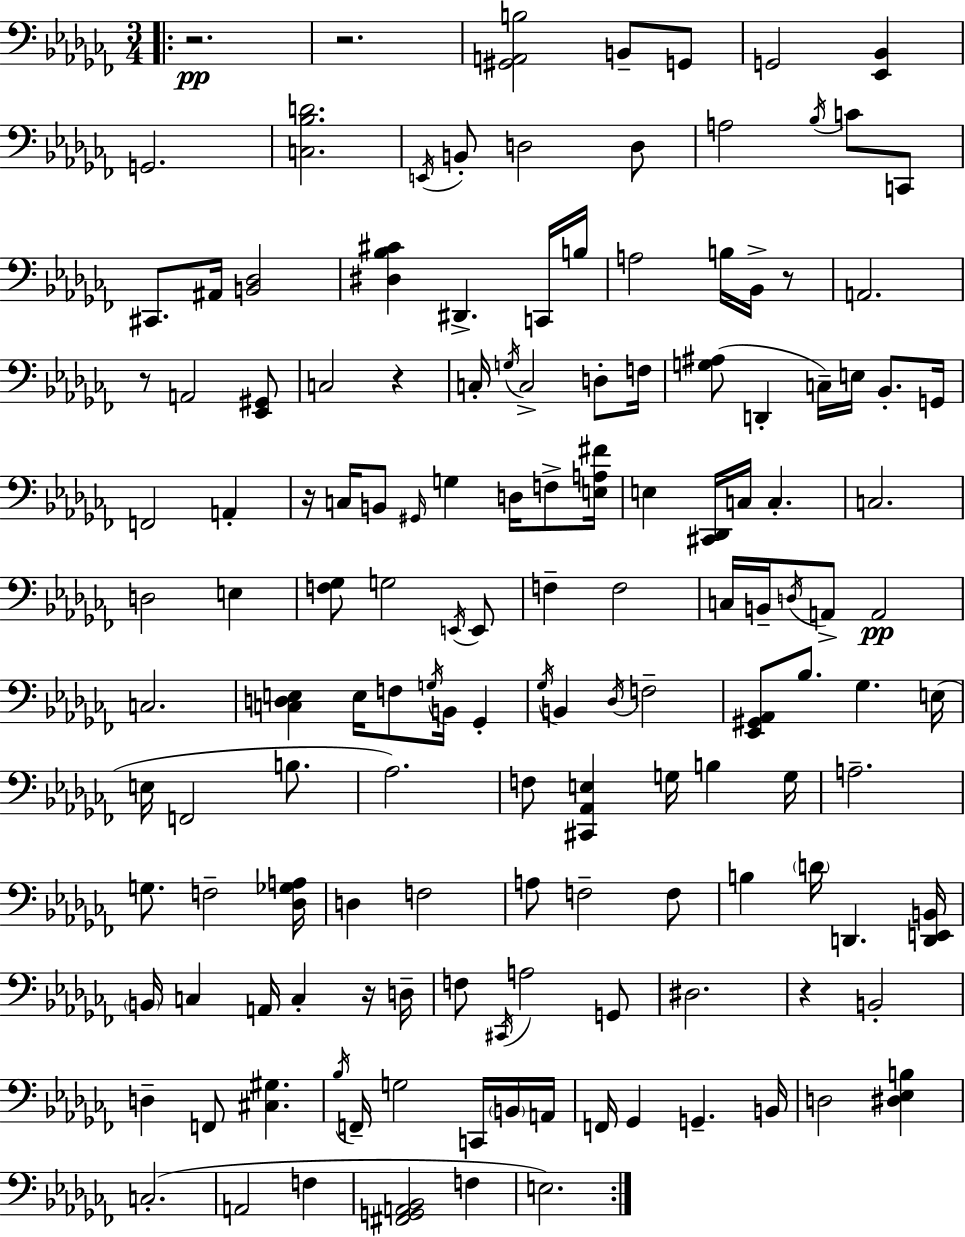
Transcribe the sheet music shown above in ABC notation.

X:1
T:
M:3/4
L:1/8
K:Abm clef=bass
|: !pp!z6 | z6 | [^G,,=A,,=B,]4 !tenuto!=B,, =G,, | =G,,4 [E,,B,,]2 |
=G,,6 | [=C,B,=D]6 | {/=E,,/2} .=B,, =D,4 =D, | =A,4 {/B,/2} =C =C,, |
^C,,3/2 ^A,,/2 [=B,,D,]4 | [^D,B,^C]2 !accent!^D,,3 =C,,/2 =B,/2 | =A,4 =B,/2 !accent!_B,,/2 z | =A,,6 |
z =A,,4 [E,,^G,,] | =C,4 z2 | .=C,/2 {/=G,/2} !accent!=C,4 .=D, =F,/2 | ([=G,^A,] .=D,,2 !tenuto!=C,/2) =E,/2 .B,,3/2 =G,,/2 |
=F,,4 .=A,,2 | z/2 =C,/2 =B,, {^G,,/2} =G,2 =D,/2 !accent!=F, [=E,=A,^F]/2 | =E,2 [^C,,D,,]/2 =C,/2 .=C,3 | =C,6 |
=D,4 =E,2 | [=F,G,] =G,4 {/=E,,/2} =E,, | !tenuto!=F,2 =F,4 | =C,/2 !tenuto!=B,,/2 {/=D,/2} !accent!=A,, !pp!=A,,4 |
=C,6 | [=C,=D,=E,]2 =E,/2 =F, {/=G,/2} =B,,/2 ._G,,2 | {/G,/2} =B,,2 {/D,/2} !tenuto!=F,4 | [E,,^G,,A,,] B,3/2 _G,3 (=E,/2 |
=E,/2 =F,,4 =B,3/2 | A,6) | =F, [^C,,A,,=E,]2 =G,/2 =B,2 =G,/2 | !tenuto!=A,6 |
=G,3/2 !tenuto!=F,4 [D,_G,=A,]/2 | =D,2 =F,4 | =A, !tenuto!=F,4 =F, | =B,2 =D/2 =D,,3 [=D,,=E,,=B,,]/2 |
=B,,/2 =C,2 =A,,/2 .=C,2 z/2 !tenuto!=D,/2 | =F, {/^C,,/2} =A,4 =G,, | ^D,6 | z2 .=B,,4 |
!tenuto!=D,2 =F,, [^C,^G,]3 | {/B,/2} !tenuto!=F,,/2 =G,4 =C,,/2 =B,,/2 =A,,/2 | =F,,/2 G,,2 !tenuto!=G,,3 =B,,/2 | =D,4 [^D,E,=B,]2 |
(.=C,6 | =A,,4 =F,2 | [^F,,=G,,=A,,B,,]4 =F,2 | =E,6) :|